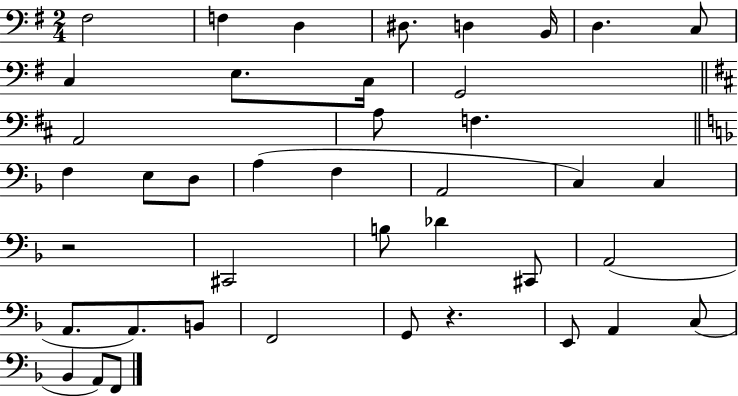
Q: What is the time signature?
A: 2/4